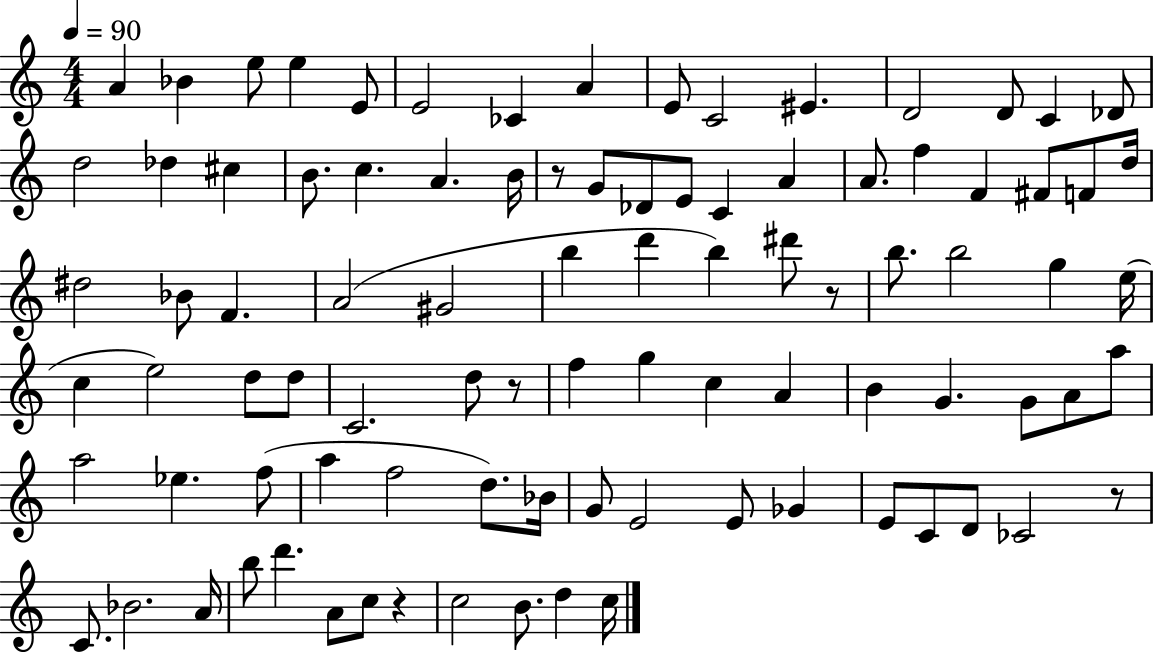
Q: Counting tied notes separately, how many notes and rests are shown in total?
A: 92